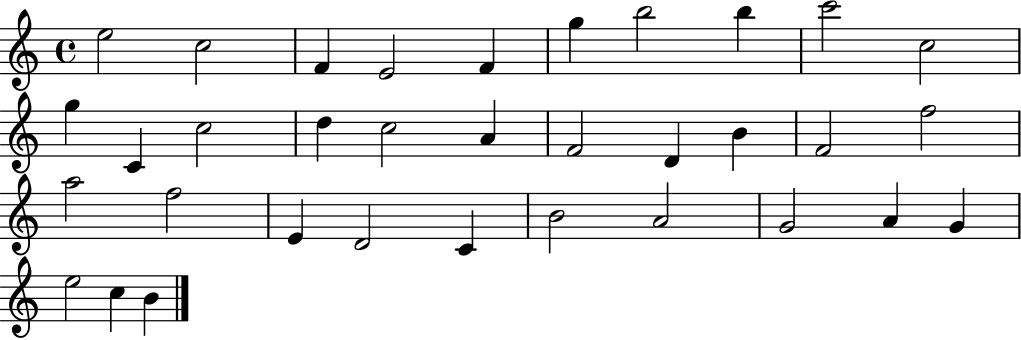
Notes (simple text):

E5/h C5/h F4/q E4/h F4/q G5/q B5/h B5/q C6/h C5/h G5/q C4/q C5/h D5/q C5/h A4/q F4/h D4/q B4/q F4/h F5/h A5/h F5/h E4/q D4/h C4/q B4/h A4/h G4/h A4/q G4/q E5/h C5/q B4/q